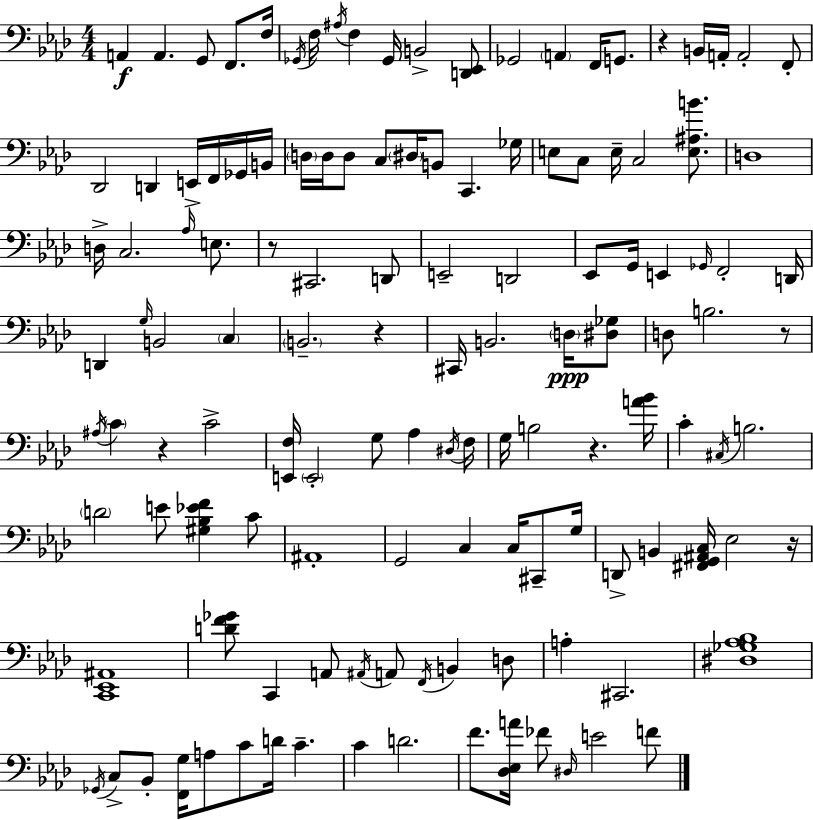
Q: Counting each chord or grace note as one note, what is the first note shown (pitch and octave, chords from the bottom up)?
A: A2